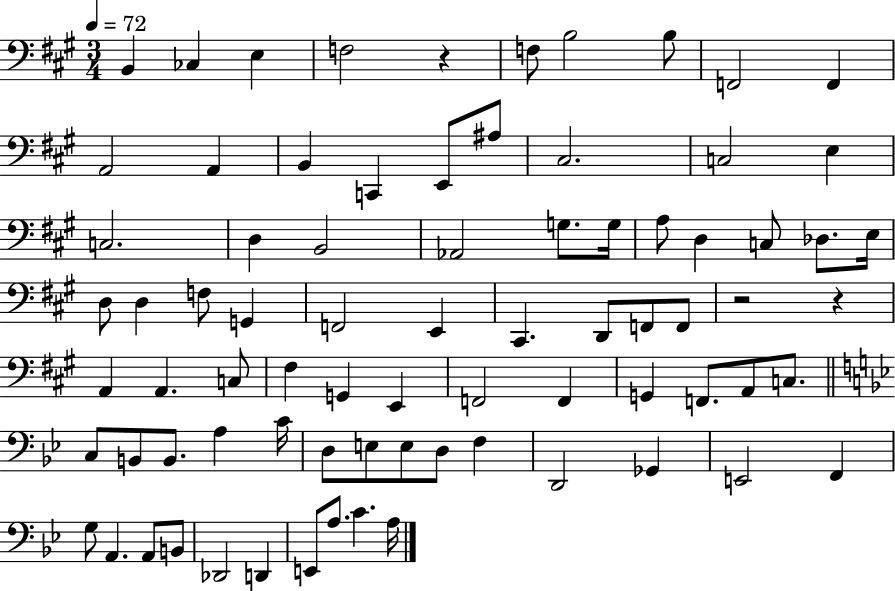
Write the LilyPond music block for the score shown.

{
  \clef bass
  \numericTimeSignature
  \time 3/4
  \key a \major
  \tempo 4 = 72
  b,4 ces4 e4 | f2 r4 | f8 b2 b8 | f,2 f,4 | \break a,2 a,4 | b,4 c,4 e,8 ais8 | cis2. | c2 e4 | \break c2. | d4 b,2 | aes,2 g8. g16 | a8 d4 c8 des8. e16 | \break d8 d4 f8 g,4 | f,2 e,4 | cis,4. d,8 f,8 f,8 | r2 r4 | \break a,4 a,4. c8 | fis4 g,4 e,4 | f,2 f,4 | g,4 f,8. a,8 c8. | \break \bar "||" \break \key bes \major c8 b,8 b,8. a4 c'16 | d8 e8 e8 d8 f4 | d,2 ges,4 | e,2 f,4 | \break g8 a,4. a,8 b,8 | des,2 d,4 | e,8 a8. c'4. a16 | \bar "|."
}